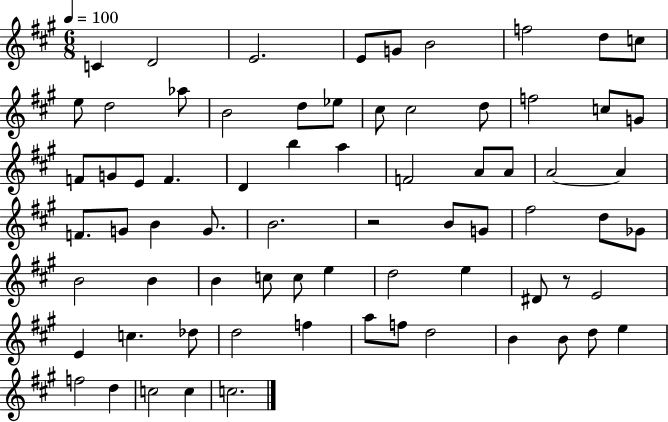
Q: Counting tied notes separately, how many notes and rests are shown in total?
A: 72